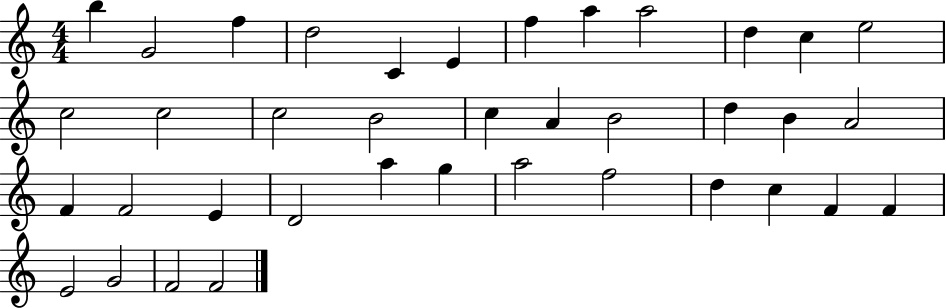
{
  \clef treble
  \numericTimeSignature
  \time 4/4
  \key c \major
  b''4 g'2 f''4 | d''2 c'4 e'4 | f''4 a''4 a''2 | d''4 c''4 e''2 | \break c''2 c''2 | c''2 b'2 | c''4 a'4 b'2 | d''4 b'4 a'2 | \break f'4 f'2 e'4 | d'2 a''4 g''4 | a''2 f''2 | d''4 c''4 f'4 f'4 | \break e'2 g'2 | f'2 f'2 | \bar "|."
}